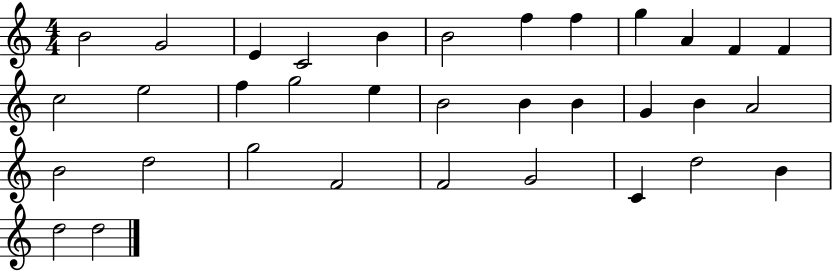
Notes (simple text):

B4/h G4/h E4/q C4/h B4/q B4/h F5/q F5/q G5/q A4/q F4/q F4/q C5/h E5/h F5/q G5/h E5/q B4/h B4/q B4/q G4/q B4/q A4/h B4/h D5/h G5/h F4/h F4/h G4/h C4/q D5/h B4/q D5/h D5/h